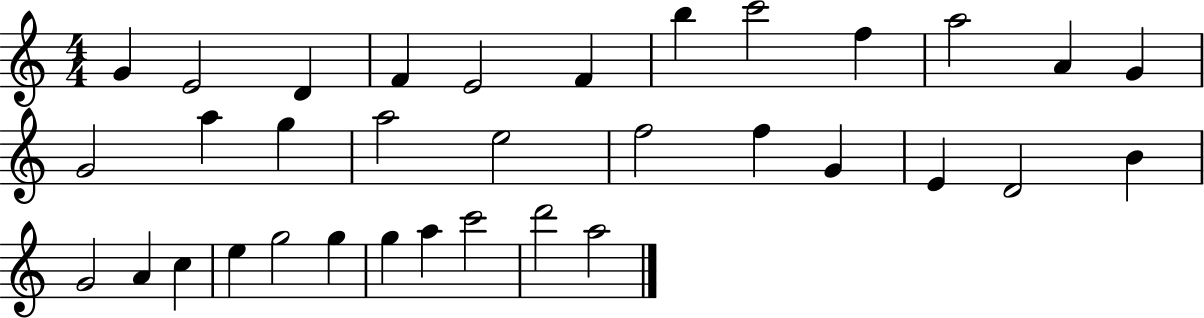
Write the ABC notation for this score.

X:1
T:
M:4/4
L:1/8
K:C
G2 E4 D2 | F2 E4 F2 | b2 c'4 f2 | a4 A2 G2 |
G4 a2 g2 | a4 e4 | f4 f2 G2 | E2 D4 B2 |
G4 A2 c2 | e2 g4 g2 | g2 a2 c'4 | d'4 a4 |]